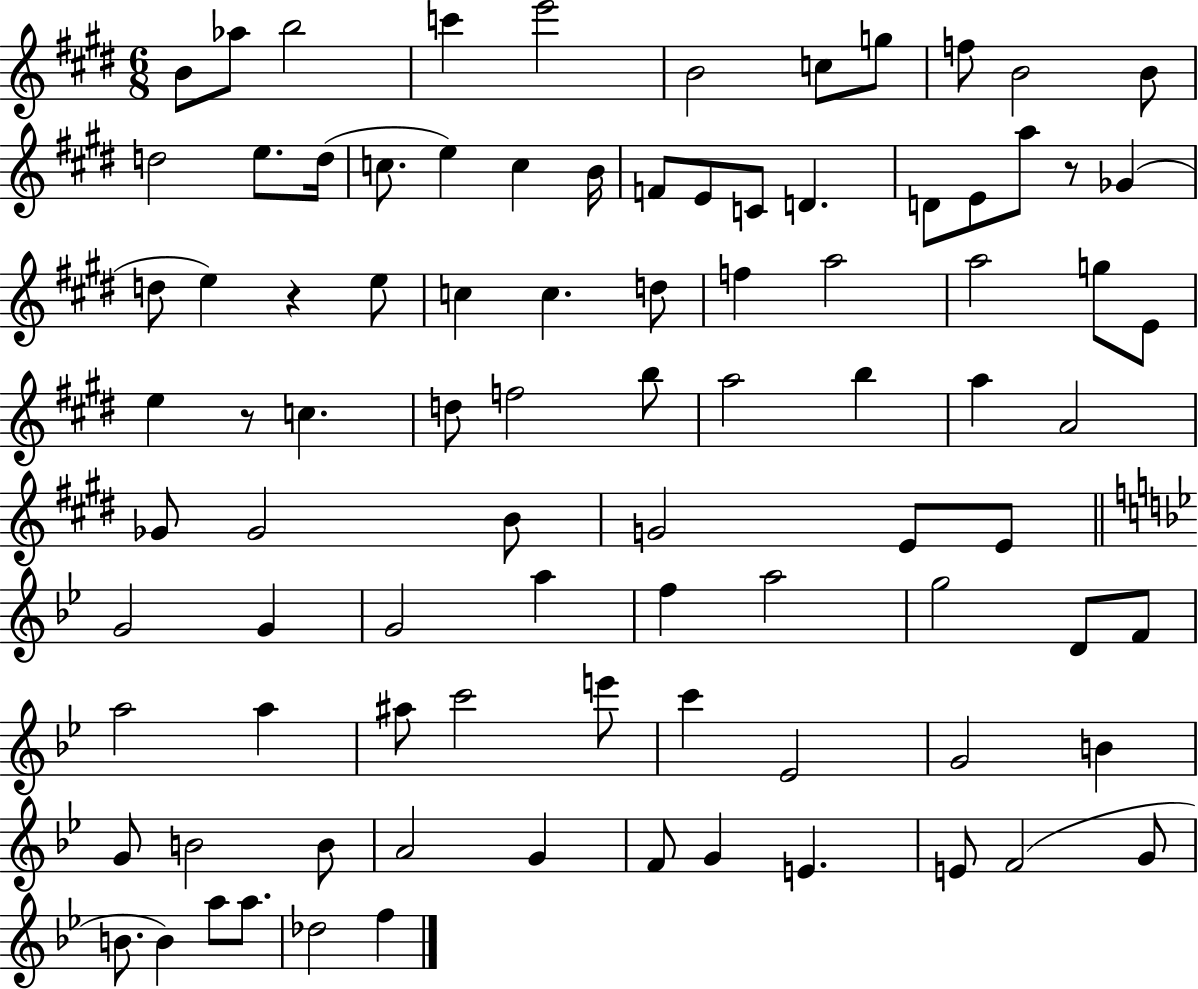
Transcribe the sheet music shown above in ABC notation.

X:1
T:
M:6/8
L:1/8
K:E
B _a b4 | =c'2 e'4 | B4 =c =g | =f B4 B |
=d4 e3/2 (=d/2 | =c3/2 e2) =c2 B/2 | =F E =C =D3 | =D E a z (_G2 |
=d e2) z2 e | =c2 =c3 =d | =f2 a4 | a4 =g E |
e2 z =c3 | =d =f4 b | a4 b2 | a2 A4 |
_G _G4 B | =G4 E E ||
K:Gm
G4 G2 | G4 a2 | f2 a4 | g4 D F |
a4 a2 | ^a c'4 =e' | c'2 E4 | G4 =B2 |
G =B4 =B | A4 G2 | F G2 =E3 | =E (F4 G |
=B3/2 =B2) a a3/2 | _d4 f2 |]